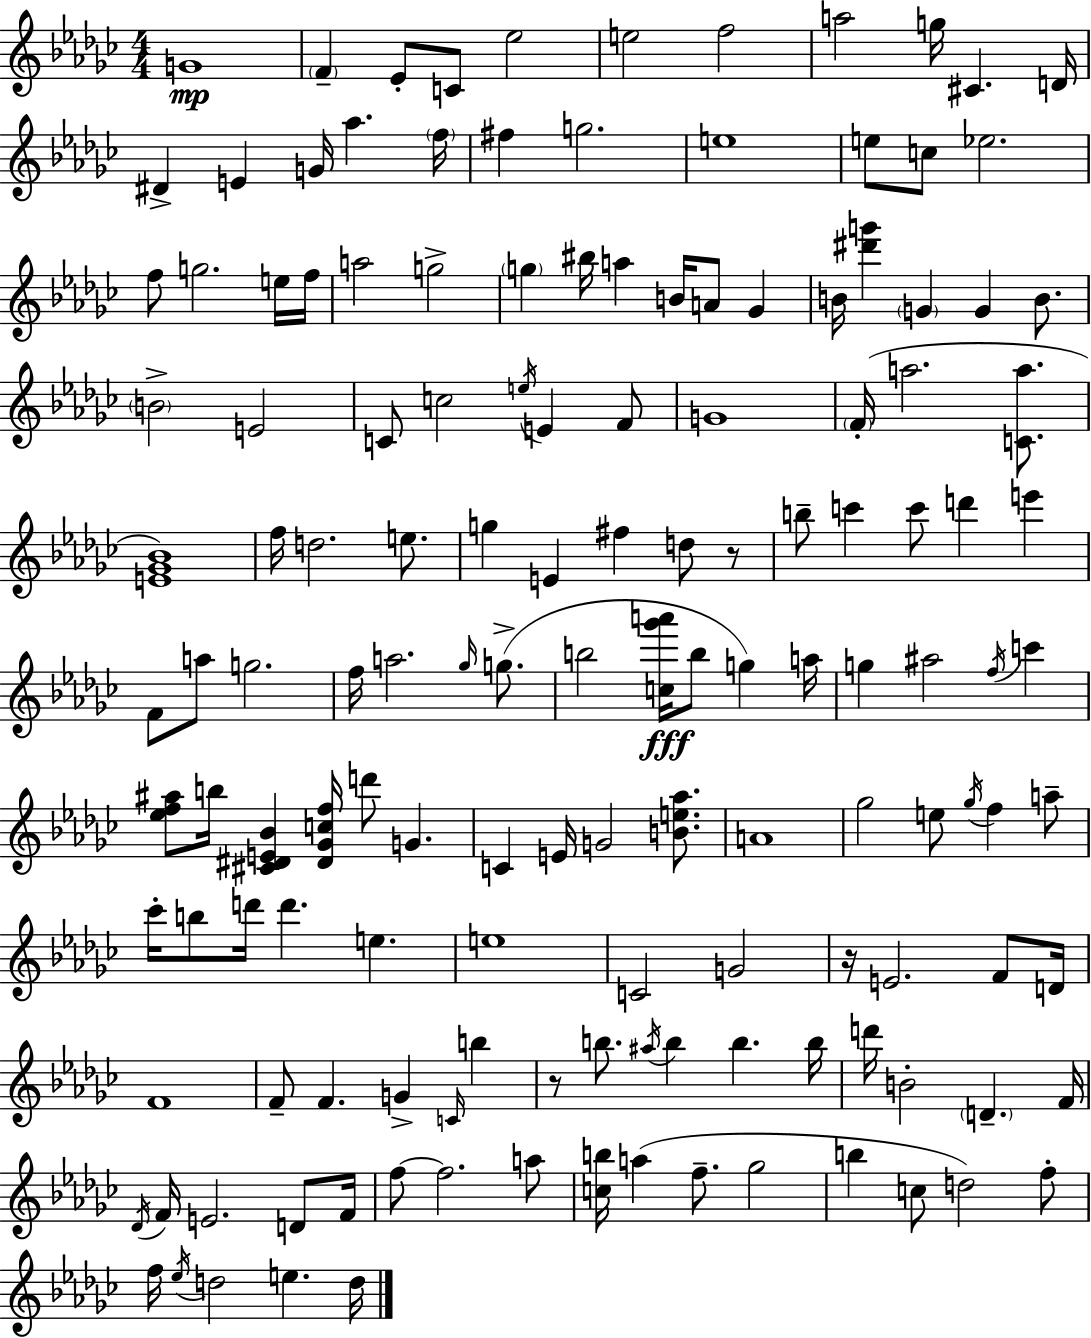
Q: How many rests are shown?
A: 3